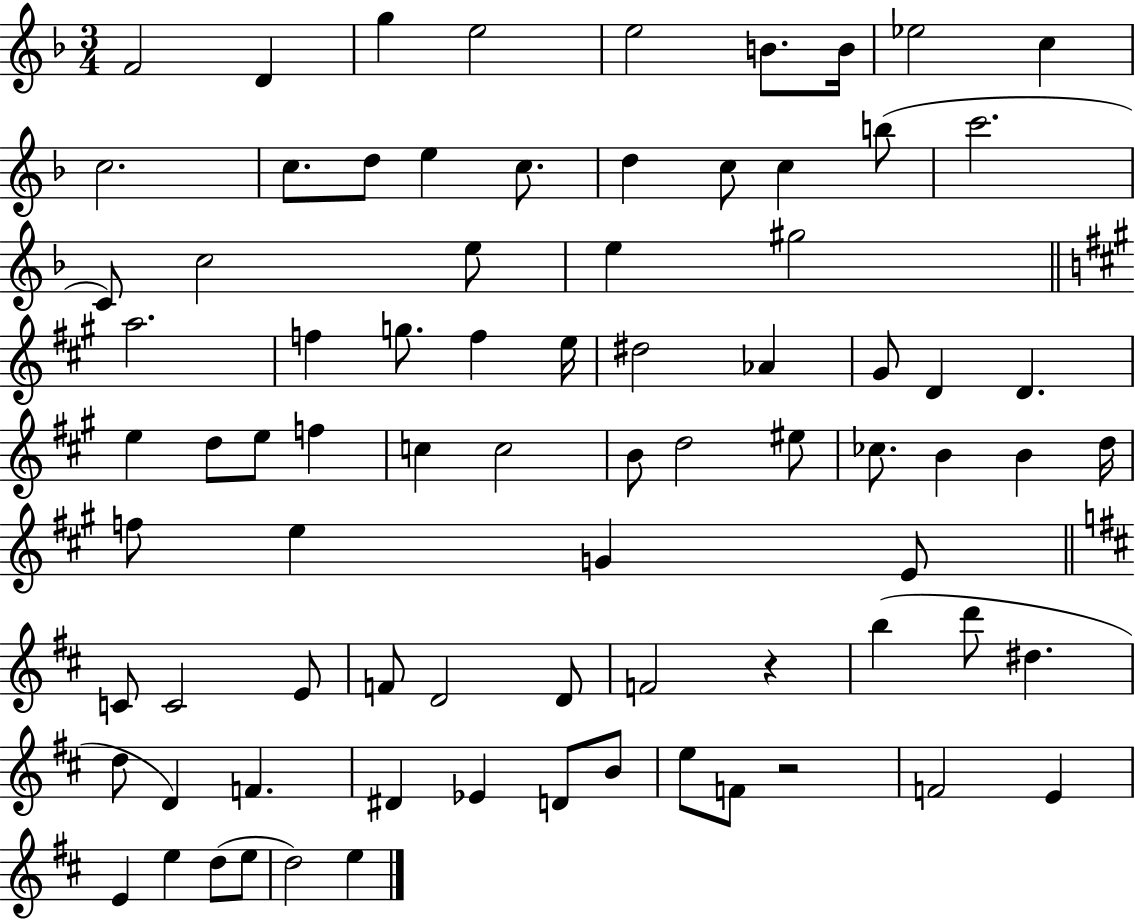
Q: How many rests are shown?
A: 2